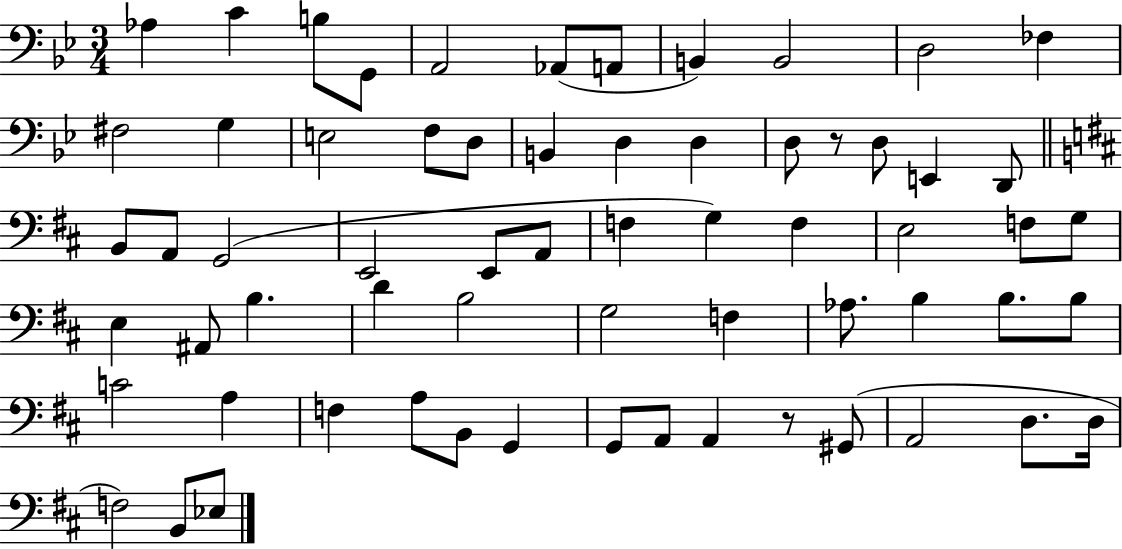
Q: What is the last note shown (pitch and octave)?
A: Eb3